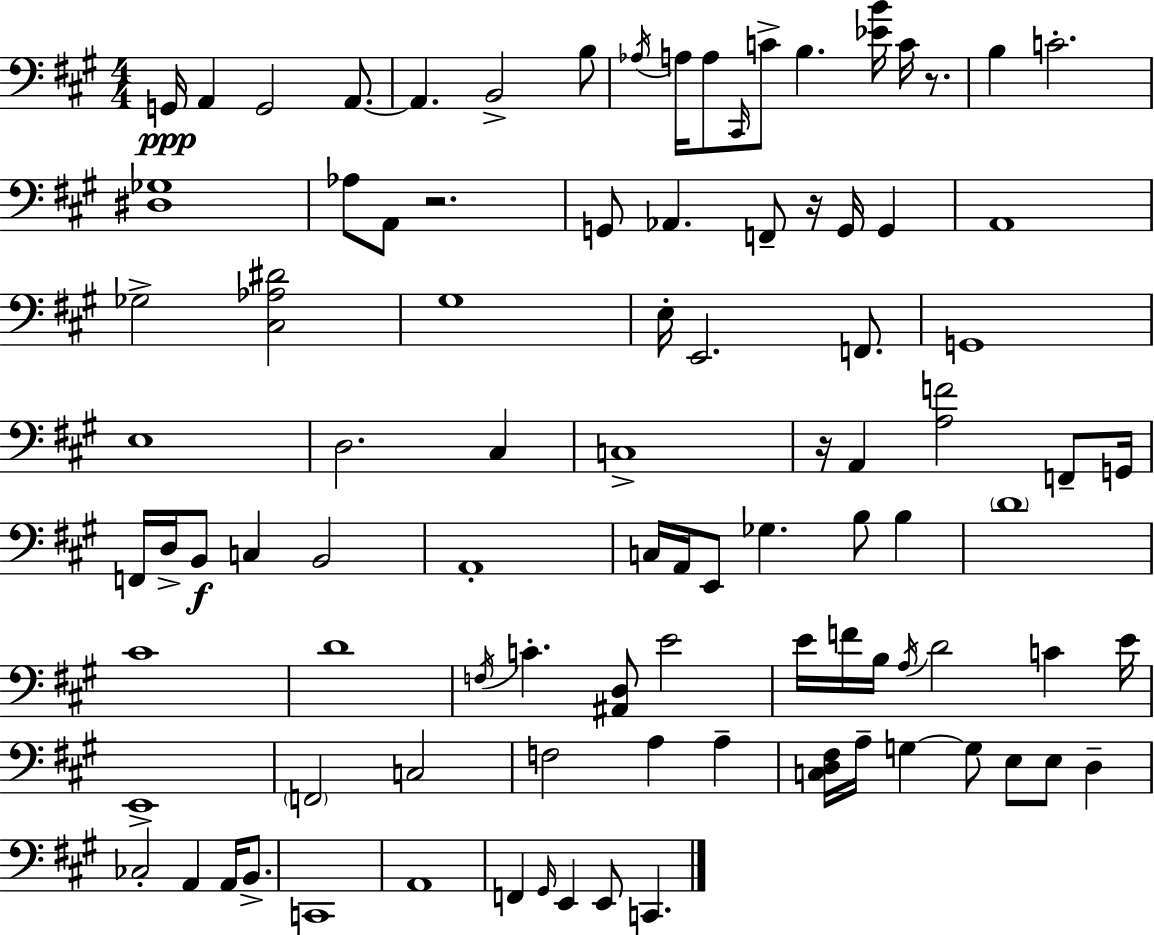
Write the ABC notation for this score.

X:1
T:
M:4/4
L:1/8
K:A clef=bass
!ppp!=G,,/2 A,,2 =G,,4 A,,3/2- | A,,3 !accent!B,,4 B, | {/_A,/2} =A,/2 =A, {C,,/2} !accent!=C B,3 [_EB]/2 =C/2 z3/2 | B,2 .=C6 |
[^D,_G,]8 | _A, =A,, z6 | =G,, _A,,3 !tenuto!=F,, z/2 =G,,/2 =G,,2 | A,,8 |
!accent!_G,4 [C,_A,^D]4 | G,8 | .E,/2 E,,6 =F,,3/2 | =G,,8 |
E,8 | D,6 C,2 | !accent!=C,8 | z/2 A,,2 [A,=F]4 !tenuto!=F,, =G,,/2 |
=F,,/2 !accent!D,/2 !f!B,, =C,2 B,,4 | .A,,8 | =C,/2 A,,/2 E,, _G,3 B, B,2 | D8 |
C8 | D8 | {/=F,/2} .=C3 [^A,,D,] E4 | E/2 =F/2 B,/2 {/A,/2} D4 =C2 E/2 |
!accent!E,,8 | =F,,4 =C,4 | =F,4 A,2 !tenuto!A,2 | [=C,D,F,]/2 !tenuto!A,/2 =G,2- =G, E, E, !tenuto!D,2 |
._C,4 A,,2 A,,/2 !accent!B,,3/2 | =C,,8 | A,,8 | =F,,2 {G,,/2} E,,2 E,, =C,,3 |]